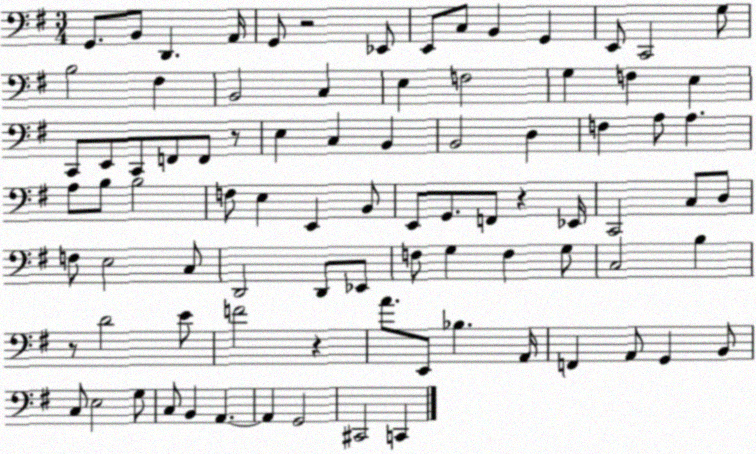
X:1
T:
M:3/4
L:1/8
K:G clef=bass
G,,3/2 B,, D,,3 A,,/2 | G,, z4 _E,, | E,, C, B,,2 G,,2 | E,, C,,4 G, |
B,4 F,2 | B,,4 C,2 | E,2 =F,4 | G,2 =F,2 E,2 |
C,, E,, C,, =F,, =F,, z | E,2 C,2 B,,2 | B,,4 D,2 | =F,2 A, A,3 |
A, B, B,4 | =F, E,2 E,,2 B,, | E,, G,,3/2 =F,, z2 _E,,/2 | C,,4 C, D, |
=F, E,4 C, | D,,4 D,, _E,, | =F, G,2 =F,2 G, | C,4 B,2 |
z D4 E | =F4 z2 | A3/2 E,, _B,3 A,,/2 | =F,,2 A,, G,,2 B,, |
C, E,4 G, | C, B,,2 A,,3- | A,,2 G,,4 | ^C,,4 =C,,2 |]